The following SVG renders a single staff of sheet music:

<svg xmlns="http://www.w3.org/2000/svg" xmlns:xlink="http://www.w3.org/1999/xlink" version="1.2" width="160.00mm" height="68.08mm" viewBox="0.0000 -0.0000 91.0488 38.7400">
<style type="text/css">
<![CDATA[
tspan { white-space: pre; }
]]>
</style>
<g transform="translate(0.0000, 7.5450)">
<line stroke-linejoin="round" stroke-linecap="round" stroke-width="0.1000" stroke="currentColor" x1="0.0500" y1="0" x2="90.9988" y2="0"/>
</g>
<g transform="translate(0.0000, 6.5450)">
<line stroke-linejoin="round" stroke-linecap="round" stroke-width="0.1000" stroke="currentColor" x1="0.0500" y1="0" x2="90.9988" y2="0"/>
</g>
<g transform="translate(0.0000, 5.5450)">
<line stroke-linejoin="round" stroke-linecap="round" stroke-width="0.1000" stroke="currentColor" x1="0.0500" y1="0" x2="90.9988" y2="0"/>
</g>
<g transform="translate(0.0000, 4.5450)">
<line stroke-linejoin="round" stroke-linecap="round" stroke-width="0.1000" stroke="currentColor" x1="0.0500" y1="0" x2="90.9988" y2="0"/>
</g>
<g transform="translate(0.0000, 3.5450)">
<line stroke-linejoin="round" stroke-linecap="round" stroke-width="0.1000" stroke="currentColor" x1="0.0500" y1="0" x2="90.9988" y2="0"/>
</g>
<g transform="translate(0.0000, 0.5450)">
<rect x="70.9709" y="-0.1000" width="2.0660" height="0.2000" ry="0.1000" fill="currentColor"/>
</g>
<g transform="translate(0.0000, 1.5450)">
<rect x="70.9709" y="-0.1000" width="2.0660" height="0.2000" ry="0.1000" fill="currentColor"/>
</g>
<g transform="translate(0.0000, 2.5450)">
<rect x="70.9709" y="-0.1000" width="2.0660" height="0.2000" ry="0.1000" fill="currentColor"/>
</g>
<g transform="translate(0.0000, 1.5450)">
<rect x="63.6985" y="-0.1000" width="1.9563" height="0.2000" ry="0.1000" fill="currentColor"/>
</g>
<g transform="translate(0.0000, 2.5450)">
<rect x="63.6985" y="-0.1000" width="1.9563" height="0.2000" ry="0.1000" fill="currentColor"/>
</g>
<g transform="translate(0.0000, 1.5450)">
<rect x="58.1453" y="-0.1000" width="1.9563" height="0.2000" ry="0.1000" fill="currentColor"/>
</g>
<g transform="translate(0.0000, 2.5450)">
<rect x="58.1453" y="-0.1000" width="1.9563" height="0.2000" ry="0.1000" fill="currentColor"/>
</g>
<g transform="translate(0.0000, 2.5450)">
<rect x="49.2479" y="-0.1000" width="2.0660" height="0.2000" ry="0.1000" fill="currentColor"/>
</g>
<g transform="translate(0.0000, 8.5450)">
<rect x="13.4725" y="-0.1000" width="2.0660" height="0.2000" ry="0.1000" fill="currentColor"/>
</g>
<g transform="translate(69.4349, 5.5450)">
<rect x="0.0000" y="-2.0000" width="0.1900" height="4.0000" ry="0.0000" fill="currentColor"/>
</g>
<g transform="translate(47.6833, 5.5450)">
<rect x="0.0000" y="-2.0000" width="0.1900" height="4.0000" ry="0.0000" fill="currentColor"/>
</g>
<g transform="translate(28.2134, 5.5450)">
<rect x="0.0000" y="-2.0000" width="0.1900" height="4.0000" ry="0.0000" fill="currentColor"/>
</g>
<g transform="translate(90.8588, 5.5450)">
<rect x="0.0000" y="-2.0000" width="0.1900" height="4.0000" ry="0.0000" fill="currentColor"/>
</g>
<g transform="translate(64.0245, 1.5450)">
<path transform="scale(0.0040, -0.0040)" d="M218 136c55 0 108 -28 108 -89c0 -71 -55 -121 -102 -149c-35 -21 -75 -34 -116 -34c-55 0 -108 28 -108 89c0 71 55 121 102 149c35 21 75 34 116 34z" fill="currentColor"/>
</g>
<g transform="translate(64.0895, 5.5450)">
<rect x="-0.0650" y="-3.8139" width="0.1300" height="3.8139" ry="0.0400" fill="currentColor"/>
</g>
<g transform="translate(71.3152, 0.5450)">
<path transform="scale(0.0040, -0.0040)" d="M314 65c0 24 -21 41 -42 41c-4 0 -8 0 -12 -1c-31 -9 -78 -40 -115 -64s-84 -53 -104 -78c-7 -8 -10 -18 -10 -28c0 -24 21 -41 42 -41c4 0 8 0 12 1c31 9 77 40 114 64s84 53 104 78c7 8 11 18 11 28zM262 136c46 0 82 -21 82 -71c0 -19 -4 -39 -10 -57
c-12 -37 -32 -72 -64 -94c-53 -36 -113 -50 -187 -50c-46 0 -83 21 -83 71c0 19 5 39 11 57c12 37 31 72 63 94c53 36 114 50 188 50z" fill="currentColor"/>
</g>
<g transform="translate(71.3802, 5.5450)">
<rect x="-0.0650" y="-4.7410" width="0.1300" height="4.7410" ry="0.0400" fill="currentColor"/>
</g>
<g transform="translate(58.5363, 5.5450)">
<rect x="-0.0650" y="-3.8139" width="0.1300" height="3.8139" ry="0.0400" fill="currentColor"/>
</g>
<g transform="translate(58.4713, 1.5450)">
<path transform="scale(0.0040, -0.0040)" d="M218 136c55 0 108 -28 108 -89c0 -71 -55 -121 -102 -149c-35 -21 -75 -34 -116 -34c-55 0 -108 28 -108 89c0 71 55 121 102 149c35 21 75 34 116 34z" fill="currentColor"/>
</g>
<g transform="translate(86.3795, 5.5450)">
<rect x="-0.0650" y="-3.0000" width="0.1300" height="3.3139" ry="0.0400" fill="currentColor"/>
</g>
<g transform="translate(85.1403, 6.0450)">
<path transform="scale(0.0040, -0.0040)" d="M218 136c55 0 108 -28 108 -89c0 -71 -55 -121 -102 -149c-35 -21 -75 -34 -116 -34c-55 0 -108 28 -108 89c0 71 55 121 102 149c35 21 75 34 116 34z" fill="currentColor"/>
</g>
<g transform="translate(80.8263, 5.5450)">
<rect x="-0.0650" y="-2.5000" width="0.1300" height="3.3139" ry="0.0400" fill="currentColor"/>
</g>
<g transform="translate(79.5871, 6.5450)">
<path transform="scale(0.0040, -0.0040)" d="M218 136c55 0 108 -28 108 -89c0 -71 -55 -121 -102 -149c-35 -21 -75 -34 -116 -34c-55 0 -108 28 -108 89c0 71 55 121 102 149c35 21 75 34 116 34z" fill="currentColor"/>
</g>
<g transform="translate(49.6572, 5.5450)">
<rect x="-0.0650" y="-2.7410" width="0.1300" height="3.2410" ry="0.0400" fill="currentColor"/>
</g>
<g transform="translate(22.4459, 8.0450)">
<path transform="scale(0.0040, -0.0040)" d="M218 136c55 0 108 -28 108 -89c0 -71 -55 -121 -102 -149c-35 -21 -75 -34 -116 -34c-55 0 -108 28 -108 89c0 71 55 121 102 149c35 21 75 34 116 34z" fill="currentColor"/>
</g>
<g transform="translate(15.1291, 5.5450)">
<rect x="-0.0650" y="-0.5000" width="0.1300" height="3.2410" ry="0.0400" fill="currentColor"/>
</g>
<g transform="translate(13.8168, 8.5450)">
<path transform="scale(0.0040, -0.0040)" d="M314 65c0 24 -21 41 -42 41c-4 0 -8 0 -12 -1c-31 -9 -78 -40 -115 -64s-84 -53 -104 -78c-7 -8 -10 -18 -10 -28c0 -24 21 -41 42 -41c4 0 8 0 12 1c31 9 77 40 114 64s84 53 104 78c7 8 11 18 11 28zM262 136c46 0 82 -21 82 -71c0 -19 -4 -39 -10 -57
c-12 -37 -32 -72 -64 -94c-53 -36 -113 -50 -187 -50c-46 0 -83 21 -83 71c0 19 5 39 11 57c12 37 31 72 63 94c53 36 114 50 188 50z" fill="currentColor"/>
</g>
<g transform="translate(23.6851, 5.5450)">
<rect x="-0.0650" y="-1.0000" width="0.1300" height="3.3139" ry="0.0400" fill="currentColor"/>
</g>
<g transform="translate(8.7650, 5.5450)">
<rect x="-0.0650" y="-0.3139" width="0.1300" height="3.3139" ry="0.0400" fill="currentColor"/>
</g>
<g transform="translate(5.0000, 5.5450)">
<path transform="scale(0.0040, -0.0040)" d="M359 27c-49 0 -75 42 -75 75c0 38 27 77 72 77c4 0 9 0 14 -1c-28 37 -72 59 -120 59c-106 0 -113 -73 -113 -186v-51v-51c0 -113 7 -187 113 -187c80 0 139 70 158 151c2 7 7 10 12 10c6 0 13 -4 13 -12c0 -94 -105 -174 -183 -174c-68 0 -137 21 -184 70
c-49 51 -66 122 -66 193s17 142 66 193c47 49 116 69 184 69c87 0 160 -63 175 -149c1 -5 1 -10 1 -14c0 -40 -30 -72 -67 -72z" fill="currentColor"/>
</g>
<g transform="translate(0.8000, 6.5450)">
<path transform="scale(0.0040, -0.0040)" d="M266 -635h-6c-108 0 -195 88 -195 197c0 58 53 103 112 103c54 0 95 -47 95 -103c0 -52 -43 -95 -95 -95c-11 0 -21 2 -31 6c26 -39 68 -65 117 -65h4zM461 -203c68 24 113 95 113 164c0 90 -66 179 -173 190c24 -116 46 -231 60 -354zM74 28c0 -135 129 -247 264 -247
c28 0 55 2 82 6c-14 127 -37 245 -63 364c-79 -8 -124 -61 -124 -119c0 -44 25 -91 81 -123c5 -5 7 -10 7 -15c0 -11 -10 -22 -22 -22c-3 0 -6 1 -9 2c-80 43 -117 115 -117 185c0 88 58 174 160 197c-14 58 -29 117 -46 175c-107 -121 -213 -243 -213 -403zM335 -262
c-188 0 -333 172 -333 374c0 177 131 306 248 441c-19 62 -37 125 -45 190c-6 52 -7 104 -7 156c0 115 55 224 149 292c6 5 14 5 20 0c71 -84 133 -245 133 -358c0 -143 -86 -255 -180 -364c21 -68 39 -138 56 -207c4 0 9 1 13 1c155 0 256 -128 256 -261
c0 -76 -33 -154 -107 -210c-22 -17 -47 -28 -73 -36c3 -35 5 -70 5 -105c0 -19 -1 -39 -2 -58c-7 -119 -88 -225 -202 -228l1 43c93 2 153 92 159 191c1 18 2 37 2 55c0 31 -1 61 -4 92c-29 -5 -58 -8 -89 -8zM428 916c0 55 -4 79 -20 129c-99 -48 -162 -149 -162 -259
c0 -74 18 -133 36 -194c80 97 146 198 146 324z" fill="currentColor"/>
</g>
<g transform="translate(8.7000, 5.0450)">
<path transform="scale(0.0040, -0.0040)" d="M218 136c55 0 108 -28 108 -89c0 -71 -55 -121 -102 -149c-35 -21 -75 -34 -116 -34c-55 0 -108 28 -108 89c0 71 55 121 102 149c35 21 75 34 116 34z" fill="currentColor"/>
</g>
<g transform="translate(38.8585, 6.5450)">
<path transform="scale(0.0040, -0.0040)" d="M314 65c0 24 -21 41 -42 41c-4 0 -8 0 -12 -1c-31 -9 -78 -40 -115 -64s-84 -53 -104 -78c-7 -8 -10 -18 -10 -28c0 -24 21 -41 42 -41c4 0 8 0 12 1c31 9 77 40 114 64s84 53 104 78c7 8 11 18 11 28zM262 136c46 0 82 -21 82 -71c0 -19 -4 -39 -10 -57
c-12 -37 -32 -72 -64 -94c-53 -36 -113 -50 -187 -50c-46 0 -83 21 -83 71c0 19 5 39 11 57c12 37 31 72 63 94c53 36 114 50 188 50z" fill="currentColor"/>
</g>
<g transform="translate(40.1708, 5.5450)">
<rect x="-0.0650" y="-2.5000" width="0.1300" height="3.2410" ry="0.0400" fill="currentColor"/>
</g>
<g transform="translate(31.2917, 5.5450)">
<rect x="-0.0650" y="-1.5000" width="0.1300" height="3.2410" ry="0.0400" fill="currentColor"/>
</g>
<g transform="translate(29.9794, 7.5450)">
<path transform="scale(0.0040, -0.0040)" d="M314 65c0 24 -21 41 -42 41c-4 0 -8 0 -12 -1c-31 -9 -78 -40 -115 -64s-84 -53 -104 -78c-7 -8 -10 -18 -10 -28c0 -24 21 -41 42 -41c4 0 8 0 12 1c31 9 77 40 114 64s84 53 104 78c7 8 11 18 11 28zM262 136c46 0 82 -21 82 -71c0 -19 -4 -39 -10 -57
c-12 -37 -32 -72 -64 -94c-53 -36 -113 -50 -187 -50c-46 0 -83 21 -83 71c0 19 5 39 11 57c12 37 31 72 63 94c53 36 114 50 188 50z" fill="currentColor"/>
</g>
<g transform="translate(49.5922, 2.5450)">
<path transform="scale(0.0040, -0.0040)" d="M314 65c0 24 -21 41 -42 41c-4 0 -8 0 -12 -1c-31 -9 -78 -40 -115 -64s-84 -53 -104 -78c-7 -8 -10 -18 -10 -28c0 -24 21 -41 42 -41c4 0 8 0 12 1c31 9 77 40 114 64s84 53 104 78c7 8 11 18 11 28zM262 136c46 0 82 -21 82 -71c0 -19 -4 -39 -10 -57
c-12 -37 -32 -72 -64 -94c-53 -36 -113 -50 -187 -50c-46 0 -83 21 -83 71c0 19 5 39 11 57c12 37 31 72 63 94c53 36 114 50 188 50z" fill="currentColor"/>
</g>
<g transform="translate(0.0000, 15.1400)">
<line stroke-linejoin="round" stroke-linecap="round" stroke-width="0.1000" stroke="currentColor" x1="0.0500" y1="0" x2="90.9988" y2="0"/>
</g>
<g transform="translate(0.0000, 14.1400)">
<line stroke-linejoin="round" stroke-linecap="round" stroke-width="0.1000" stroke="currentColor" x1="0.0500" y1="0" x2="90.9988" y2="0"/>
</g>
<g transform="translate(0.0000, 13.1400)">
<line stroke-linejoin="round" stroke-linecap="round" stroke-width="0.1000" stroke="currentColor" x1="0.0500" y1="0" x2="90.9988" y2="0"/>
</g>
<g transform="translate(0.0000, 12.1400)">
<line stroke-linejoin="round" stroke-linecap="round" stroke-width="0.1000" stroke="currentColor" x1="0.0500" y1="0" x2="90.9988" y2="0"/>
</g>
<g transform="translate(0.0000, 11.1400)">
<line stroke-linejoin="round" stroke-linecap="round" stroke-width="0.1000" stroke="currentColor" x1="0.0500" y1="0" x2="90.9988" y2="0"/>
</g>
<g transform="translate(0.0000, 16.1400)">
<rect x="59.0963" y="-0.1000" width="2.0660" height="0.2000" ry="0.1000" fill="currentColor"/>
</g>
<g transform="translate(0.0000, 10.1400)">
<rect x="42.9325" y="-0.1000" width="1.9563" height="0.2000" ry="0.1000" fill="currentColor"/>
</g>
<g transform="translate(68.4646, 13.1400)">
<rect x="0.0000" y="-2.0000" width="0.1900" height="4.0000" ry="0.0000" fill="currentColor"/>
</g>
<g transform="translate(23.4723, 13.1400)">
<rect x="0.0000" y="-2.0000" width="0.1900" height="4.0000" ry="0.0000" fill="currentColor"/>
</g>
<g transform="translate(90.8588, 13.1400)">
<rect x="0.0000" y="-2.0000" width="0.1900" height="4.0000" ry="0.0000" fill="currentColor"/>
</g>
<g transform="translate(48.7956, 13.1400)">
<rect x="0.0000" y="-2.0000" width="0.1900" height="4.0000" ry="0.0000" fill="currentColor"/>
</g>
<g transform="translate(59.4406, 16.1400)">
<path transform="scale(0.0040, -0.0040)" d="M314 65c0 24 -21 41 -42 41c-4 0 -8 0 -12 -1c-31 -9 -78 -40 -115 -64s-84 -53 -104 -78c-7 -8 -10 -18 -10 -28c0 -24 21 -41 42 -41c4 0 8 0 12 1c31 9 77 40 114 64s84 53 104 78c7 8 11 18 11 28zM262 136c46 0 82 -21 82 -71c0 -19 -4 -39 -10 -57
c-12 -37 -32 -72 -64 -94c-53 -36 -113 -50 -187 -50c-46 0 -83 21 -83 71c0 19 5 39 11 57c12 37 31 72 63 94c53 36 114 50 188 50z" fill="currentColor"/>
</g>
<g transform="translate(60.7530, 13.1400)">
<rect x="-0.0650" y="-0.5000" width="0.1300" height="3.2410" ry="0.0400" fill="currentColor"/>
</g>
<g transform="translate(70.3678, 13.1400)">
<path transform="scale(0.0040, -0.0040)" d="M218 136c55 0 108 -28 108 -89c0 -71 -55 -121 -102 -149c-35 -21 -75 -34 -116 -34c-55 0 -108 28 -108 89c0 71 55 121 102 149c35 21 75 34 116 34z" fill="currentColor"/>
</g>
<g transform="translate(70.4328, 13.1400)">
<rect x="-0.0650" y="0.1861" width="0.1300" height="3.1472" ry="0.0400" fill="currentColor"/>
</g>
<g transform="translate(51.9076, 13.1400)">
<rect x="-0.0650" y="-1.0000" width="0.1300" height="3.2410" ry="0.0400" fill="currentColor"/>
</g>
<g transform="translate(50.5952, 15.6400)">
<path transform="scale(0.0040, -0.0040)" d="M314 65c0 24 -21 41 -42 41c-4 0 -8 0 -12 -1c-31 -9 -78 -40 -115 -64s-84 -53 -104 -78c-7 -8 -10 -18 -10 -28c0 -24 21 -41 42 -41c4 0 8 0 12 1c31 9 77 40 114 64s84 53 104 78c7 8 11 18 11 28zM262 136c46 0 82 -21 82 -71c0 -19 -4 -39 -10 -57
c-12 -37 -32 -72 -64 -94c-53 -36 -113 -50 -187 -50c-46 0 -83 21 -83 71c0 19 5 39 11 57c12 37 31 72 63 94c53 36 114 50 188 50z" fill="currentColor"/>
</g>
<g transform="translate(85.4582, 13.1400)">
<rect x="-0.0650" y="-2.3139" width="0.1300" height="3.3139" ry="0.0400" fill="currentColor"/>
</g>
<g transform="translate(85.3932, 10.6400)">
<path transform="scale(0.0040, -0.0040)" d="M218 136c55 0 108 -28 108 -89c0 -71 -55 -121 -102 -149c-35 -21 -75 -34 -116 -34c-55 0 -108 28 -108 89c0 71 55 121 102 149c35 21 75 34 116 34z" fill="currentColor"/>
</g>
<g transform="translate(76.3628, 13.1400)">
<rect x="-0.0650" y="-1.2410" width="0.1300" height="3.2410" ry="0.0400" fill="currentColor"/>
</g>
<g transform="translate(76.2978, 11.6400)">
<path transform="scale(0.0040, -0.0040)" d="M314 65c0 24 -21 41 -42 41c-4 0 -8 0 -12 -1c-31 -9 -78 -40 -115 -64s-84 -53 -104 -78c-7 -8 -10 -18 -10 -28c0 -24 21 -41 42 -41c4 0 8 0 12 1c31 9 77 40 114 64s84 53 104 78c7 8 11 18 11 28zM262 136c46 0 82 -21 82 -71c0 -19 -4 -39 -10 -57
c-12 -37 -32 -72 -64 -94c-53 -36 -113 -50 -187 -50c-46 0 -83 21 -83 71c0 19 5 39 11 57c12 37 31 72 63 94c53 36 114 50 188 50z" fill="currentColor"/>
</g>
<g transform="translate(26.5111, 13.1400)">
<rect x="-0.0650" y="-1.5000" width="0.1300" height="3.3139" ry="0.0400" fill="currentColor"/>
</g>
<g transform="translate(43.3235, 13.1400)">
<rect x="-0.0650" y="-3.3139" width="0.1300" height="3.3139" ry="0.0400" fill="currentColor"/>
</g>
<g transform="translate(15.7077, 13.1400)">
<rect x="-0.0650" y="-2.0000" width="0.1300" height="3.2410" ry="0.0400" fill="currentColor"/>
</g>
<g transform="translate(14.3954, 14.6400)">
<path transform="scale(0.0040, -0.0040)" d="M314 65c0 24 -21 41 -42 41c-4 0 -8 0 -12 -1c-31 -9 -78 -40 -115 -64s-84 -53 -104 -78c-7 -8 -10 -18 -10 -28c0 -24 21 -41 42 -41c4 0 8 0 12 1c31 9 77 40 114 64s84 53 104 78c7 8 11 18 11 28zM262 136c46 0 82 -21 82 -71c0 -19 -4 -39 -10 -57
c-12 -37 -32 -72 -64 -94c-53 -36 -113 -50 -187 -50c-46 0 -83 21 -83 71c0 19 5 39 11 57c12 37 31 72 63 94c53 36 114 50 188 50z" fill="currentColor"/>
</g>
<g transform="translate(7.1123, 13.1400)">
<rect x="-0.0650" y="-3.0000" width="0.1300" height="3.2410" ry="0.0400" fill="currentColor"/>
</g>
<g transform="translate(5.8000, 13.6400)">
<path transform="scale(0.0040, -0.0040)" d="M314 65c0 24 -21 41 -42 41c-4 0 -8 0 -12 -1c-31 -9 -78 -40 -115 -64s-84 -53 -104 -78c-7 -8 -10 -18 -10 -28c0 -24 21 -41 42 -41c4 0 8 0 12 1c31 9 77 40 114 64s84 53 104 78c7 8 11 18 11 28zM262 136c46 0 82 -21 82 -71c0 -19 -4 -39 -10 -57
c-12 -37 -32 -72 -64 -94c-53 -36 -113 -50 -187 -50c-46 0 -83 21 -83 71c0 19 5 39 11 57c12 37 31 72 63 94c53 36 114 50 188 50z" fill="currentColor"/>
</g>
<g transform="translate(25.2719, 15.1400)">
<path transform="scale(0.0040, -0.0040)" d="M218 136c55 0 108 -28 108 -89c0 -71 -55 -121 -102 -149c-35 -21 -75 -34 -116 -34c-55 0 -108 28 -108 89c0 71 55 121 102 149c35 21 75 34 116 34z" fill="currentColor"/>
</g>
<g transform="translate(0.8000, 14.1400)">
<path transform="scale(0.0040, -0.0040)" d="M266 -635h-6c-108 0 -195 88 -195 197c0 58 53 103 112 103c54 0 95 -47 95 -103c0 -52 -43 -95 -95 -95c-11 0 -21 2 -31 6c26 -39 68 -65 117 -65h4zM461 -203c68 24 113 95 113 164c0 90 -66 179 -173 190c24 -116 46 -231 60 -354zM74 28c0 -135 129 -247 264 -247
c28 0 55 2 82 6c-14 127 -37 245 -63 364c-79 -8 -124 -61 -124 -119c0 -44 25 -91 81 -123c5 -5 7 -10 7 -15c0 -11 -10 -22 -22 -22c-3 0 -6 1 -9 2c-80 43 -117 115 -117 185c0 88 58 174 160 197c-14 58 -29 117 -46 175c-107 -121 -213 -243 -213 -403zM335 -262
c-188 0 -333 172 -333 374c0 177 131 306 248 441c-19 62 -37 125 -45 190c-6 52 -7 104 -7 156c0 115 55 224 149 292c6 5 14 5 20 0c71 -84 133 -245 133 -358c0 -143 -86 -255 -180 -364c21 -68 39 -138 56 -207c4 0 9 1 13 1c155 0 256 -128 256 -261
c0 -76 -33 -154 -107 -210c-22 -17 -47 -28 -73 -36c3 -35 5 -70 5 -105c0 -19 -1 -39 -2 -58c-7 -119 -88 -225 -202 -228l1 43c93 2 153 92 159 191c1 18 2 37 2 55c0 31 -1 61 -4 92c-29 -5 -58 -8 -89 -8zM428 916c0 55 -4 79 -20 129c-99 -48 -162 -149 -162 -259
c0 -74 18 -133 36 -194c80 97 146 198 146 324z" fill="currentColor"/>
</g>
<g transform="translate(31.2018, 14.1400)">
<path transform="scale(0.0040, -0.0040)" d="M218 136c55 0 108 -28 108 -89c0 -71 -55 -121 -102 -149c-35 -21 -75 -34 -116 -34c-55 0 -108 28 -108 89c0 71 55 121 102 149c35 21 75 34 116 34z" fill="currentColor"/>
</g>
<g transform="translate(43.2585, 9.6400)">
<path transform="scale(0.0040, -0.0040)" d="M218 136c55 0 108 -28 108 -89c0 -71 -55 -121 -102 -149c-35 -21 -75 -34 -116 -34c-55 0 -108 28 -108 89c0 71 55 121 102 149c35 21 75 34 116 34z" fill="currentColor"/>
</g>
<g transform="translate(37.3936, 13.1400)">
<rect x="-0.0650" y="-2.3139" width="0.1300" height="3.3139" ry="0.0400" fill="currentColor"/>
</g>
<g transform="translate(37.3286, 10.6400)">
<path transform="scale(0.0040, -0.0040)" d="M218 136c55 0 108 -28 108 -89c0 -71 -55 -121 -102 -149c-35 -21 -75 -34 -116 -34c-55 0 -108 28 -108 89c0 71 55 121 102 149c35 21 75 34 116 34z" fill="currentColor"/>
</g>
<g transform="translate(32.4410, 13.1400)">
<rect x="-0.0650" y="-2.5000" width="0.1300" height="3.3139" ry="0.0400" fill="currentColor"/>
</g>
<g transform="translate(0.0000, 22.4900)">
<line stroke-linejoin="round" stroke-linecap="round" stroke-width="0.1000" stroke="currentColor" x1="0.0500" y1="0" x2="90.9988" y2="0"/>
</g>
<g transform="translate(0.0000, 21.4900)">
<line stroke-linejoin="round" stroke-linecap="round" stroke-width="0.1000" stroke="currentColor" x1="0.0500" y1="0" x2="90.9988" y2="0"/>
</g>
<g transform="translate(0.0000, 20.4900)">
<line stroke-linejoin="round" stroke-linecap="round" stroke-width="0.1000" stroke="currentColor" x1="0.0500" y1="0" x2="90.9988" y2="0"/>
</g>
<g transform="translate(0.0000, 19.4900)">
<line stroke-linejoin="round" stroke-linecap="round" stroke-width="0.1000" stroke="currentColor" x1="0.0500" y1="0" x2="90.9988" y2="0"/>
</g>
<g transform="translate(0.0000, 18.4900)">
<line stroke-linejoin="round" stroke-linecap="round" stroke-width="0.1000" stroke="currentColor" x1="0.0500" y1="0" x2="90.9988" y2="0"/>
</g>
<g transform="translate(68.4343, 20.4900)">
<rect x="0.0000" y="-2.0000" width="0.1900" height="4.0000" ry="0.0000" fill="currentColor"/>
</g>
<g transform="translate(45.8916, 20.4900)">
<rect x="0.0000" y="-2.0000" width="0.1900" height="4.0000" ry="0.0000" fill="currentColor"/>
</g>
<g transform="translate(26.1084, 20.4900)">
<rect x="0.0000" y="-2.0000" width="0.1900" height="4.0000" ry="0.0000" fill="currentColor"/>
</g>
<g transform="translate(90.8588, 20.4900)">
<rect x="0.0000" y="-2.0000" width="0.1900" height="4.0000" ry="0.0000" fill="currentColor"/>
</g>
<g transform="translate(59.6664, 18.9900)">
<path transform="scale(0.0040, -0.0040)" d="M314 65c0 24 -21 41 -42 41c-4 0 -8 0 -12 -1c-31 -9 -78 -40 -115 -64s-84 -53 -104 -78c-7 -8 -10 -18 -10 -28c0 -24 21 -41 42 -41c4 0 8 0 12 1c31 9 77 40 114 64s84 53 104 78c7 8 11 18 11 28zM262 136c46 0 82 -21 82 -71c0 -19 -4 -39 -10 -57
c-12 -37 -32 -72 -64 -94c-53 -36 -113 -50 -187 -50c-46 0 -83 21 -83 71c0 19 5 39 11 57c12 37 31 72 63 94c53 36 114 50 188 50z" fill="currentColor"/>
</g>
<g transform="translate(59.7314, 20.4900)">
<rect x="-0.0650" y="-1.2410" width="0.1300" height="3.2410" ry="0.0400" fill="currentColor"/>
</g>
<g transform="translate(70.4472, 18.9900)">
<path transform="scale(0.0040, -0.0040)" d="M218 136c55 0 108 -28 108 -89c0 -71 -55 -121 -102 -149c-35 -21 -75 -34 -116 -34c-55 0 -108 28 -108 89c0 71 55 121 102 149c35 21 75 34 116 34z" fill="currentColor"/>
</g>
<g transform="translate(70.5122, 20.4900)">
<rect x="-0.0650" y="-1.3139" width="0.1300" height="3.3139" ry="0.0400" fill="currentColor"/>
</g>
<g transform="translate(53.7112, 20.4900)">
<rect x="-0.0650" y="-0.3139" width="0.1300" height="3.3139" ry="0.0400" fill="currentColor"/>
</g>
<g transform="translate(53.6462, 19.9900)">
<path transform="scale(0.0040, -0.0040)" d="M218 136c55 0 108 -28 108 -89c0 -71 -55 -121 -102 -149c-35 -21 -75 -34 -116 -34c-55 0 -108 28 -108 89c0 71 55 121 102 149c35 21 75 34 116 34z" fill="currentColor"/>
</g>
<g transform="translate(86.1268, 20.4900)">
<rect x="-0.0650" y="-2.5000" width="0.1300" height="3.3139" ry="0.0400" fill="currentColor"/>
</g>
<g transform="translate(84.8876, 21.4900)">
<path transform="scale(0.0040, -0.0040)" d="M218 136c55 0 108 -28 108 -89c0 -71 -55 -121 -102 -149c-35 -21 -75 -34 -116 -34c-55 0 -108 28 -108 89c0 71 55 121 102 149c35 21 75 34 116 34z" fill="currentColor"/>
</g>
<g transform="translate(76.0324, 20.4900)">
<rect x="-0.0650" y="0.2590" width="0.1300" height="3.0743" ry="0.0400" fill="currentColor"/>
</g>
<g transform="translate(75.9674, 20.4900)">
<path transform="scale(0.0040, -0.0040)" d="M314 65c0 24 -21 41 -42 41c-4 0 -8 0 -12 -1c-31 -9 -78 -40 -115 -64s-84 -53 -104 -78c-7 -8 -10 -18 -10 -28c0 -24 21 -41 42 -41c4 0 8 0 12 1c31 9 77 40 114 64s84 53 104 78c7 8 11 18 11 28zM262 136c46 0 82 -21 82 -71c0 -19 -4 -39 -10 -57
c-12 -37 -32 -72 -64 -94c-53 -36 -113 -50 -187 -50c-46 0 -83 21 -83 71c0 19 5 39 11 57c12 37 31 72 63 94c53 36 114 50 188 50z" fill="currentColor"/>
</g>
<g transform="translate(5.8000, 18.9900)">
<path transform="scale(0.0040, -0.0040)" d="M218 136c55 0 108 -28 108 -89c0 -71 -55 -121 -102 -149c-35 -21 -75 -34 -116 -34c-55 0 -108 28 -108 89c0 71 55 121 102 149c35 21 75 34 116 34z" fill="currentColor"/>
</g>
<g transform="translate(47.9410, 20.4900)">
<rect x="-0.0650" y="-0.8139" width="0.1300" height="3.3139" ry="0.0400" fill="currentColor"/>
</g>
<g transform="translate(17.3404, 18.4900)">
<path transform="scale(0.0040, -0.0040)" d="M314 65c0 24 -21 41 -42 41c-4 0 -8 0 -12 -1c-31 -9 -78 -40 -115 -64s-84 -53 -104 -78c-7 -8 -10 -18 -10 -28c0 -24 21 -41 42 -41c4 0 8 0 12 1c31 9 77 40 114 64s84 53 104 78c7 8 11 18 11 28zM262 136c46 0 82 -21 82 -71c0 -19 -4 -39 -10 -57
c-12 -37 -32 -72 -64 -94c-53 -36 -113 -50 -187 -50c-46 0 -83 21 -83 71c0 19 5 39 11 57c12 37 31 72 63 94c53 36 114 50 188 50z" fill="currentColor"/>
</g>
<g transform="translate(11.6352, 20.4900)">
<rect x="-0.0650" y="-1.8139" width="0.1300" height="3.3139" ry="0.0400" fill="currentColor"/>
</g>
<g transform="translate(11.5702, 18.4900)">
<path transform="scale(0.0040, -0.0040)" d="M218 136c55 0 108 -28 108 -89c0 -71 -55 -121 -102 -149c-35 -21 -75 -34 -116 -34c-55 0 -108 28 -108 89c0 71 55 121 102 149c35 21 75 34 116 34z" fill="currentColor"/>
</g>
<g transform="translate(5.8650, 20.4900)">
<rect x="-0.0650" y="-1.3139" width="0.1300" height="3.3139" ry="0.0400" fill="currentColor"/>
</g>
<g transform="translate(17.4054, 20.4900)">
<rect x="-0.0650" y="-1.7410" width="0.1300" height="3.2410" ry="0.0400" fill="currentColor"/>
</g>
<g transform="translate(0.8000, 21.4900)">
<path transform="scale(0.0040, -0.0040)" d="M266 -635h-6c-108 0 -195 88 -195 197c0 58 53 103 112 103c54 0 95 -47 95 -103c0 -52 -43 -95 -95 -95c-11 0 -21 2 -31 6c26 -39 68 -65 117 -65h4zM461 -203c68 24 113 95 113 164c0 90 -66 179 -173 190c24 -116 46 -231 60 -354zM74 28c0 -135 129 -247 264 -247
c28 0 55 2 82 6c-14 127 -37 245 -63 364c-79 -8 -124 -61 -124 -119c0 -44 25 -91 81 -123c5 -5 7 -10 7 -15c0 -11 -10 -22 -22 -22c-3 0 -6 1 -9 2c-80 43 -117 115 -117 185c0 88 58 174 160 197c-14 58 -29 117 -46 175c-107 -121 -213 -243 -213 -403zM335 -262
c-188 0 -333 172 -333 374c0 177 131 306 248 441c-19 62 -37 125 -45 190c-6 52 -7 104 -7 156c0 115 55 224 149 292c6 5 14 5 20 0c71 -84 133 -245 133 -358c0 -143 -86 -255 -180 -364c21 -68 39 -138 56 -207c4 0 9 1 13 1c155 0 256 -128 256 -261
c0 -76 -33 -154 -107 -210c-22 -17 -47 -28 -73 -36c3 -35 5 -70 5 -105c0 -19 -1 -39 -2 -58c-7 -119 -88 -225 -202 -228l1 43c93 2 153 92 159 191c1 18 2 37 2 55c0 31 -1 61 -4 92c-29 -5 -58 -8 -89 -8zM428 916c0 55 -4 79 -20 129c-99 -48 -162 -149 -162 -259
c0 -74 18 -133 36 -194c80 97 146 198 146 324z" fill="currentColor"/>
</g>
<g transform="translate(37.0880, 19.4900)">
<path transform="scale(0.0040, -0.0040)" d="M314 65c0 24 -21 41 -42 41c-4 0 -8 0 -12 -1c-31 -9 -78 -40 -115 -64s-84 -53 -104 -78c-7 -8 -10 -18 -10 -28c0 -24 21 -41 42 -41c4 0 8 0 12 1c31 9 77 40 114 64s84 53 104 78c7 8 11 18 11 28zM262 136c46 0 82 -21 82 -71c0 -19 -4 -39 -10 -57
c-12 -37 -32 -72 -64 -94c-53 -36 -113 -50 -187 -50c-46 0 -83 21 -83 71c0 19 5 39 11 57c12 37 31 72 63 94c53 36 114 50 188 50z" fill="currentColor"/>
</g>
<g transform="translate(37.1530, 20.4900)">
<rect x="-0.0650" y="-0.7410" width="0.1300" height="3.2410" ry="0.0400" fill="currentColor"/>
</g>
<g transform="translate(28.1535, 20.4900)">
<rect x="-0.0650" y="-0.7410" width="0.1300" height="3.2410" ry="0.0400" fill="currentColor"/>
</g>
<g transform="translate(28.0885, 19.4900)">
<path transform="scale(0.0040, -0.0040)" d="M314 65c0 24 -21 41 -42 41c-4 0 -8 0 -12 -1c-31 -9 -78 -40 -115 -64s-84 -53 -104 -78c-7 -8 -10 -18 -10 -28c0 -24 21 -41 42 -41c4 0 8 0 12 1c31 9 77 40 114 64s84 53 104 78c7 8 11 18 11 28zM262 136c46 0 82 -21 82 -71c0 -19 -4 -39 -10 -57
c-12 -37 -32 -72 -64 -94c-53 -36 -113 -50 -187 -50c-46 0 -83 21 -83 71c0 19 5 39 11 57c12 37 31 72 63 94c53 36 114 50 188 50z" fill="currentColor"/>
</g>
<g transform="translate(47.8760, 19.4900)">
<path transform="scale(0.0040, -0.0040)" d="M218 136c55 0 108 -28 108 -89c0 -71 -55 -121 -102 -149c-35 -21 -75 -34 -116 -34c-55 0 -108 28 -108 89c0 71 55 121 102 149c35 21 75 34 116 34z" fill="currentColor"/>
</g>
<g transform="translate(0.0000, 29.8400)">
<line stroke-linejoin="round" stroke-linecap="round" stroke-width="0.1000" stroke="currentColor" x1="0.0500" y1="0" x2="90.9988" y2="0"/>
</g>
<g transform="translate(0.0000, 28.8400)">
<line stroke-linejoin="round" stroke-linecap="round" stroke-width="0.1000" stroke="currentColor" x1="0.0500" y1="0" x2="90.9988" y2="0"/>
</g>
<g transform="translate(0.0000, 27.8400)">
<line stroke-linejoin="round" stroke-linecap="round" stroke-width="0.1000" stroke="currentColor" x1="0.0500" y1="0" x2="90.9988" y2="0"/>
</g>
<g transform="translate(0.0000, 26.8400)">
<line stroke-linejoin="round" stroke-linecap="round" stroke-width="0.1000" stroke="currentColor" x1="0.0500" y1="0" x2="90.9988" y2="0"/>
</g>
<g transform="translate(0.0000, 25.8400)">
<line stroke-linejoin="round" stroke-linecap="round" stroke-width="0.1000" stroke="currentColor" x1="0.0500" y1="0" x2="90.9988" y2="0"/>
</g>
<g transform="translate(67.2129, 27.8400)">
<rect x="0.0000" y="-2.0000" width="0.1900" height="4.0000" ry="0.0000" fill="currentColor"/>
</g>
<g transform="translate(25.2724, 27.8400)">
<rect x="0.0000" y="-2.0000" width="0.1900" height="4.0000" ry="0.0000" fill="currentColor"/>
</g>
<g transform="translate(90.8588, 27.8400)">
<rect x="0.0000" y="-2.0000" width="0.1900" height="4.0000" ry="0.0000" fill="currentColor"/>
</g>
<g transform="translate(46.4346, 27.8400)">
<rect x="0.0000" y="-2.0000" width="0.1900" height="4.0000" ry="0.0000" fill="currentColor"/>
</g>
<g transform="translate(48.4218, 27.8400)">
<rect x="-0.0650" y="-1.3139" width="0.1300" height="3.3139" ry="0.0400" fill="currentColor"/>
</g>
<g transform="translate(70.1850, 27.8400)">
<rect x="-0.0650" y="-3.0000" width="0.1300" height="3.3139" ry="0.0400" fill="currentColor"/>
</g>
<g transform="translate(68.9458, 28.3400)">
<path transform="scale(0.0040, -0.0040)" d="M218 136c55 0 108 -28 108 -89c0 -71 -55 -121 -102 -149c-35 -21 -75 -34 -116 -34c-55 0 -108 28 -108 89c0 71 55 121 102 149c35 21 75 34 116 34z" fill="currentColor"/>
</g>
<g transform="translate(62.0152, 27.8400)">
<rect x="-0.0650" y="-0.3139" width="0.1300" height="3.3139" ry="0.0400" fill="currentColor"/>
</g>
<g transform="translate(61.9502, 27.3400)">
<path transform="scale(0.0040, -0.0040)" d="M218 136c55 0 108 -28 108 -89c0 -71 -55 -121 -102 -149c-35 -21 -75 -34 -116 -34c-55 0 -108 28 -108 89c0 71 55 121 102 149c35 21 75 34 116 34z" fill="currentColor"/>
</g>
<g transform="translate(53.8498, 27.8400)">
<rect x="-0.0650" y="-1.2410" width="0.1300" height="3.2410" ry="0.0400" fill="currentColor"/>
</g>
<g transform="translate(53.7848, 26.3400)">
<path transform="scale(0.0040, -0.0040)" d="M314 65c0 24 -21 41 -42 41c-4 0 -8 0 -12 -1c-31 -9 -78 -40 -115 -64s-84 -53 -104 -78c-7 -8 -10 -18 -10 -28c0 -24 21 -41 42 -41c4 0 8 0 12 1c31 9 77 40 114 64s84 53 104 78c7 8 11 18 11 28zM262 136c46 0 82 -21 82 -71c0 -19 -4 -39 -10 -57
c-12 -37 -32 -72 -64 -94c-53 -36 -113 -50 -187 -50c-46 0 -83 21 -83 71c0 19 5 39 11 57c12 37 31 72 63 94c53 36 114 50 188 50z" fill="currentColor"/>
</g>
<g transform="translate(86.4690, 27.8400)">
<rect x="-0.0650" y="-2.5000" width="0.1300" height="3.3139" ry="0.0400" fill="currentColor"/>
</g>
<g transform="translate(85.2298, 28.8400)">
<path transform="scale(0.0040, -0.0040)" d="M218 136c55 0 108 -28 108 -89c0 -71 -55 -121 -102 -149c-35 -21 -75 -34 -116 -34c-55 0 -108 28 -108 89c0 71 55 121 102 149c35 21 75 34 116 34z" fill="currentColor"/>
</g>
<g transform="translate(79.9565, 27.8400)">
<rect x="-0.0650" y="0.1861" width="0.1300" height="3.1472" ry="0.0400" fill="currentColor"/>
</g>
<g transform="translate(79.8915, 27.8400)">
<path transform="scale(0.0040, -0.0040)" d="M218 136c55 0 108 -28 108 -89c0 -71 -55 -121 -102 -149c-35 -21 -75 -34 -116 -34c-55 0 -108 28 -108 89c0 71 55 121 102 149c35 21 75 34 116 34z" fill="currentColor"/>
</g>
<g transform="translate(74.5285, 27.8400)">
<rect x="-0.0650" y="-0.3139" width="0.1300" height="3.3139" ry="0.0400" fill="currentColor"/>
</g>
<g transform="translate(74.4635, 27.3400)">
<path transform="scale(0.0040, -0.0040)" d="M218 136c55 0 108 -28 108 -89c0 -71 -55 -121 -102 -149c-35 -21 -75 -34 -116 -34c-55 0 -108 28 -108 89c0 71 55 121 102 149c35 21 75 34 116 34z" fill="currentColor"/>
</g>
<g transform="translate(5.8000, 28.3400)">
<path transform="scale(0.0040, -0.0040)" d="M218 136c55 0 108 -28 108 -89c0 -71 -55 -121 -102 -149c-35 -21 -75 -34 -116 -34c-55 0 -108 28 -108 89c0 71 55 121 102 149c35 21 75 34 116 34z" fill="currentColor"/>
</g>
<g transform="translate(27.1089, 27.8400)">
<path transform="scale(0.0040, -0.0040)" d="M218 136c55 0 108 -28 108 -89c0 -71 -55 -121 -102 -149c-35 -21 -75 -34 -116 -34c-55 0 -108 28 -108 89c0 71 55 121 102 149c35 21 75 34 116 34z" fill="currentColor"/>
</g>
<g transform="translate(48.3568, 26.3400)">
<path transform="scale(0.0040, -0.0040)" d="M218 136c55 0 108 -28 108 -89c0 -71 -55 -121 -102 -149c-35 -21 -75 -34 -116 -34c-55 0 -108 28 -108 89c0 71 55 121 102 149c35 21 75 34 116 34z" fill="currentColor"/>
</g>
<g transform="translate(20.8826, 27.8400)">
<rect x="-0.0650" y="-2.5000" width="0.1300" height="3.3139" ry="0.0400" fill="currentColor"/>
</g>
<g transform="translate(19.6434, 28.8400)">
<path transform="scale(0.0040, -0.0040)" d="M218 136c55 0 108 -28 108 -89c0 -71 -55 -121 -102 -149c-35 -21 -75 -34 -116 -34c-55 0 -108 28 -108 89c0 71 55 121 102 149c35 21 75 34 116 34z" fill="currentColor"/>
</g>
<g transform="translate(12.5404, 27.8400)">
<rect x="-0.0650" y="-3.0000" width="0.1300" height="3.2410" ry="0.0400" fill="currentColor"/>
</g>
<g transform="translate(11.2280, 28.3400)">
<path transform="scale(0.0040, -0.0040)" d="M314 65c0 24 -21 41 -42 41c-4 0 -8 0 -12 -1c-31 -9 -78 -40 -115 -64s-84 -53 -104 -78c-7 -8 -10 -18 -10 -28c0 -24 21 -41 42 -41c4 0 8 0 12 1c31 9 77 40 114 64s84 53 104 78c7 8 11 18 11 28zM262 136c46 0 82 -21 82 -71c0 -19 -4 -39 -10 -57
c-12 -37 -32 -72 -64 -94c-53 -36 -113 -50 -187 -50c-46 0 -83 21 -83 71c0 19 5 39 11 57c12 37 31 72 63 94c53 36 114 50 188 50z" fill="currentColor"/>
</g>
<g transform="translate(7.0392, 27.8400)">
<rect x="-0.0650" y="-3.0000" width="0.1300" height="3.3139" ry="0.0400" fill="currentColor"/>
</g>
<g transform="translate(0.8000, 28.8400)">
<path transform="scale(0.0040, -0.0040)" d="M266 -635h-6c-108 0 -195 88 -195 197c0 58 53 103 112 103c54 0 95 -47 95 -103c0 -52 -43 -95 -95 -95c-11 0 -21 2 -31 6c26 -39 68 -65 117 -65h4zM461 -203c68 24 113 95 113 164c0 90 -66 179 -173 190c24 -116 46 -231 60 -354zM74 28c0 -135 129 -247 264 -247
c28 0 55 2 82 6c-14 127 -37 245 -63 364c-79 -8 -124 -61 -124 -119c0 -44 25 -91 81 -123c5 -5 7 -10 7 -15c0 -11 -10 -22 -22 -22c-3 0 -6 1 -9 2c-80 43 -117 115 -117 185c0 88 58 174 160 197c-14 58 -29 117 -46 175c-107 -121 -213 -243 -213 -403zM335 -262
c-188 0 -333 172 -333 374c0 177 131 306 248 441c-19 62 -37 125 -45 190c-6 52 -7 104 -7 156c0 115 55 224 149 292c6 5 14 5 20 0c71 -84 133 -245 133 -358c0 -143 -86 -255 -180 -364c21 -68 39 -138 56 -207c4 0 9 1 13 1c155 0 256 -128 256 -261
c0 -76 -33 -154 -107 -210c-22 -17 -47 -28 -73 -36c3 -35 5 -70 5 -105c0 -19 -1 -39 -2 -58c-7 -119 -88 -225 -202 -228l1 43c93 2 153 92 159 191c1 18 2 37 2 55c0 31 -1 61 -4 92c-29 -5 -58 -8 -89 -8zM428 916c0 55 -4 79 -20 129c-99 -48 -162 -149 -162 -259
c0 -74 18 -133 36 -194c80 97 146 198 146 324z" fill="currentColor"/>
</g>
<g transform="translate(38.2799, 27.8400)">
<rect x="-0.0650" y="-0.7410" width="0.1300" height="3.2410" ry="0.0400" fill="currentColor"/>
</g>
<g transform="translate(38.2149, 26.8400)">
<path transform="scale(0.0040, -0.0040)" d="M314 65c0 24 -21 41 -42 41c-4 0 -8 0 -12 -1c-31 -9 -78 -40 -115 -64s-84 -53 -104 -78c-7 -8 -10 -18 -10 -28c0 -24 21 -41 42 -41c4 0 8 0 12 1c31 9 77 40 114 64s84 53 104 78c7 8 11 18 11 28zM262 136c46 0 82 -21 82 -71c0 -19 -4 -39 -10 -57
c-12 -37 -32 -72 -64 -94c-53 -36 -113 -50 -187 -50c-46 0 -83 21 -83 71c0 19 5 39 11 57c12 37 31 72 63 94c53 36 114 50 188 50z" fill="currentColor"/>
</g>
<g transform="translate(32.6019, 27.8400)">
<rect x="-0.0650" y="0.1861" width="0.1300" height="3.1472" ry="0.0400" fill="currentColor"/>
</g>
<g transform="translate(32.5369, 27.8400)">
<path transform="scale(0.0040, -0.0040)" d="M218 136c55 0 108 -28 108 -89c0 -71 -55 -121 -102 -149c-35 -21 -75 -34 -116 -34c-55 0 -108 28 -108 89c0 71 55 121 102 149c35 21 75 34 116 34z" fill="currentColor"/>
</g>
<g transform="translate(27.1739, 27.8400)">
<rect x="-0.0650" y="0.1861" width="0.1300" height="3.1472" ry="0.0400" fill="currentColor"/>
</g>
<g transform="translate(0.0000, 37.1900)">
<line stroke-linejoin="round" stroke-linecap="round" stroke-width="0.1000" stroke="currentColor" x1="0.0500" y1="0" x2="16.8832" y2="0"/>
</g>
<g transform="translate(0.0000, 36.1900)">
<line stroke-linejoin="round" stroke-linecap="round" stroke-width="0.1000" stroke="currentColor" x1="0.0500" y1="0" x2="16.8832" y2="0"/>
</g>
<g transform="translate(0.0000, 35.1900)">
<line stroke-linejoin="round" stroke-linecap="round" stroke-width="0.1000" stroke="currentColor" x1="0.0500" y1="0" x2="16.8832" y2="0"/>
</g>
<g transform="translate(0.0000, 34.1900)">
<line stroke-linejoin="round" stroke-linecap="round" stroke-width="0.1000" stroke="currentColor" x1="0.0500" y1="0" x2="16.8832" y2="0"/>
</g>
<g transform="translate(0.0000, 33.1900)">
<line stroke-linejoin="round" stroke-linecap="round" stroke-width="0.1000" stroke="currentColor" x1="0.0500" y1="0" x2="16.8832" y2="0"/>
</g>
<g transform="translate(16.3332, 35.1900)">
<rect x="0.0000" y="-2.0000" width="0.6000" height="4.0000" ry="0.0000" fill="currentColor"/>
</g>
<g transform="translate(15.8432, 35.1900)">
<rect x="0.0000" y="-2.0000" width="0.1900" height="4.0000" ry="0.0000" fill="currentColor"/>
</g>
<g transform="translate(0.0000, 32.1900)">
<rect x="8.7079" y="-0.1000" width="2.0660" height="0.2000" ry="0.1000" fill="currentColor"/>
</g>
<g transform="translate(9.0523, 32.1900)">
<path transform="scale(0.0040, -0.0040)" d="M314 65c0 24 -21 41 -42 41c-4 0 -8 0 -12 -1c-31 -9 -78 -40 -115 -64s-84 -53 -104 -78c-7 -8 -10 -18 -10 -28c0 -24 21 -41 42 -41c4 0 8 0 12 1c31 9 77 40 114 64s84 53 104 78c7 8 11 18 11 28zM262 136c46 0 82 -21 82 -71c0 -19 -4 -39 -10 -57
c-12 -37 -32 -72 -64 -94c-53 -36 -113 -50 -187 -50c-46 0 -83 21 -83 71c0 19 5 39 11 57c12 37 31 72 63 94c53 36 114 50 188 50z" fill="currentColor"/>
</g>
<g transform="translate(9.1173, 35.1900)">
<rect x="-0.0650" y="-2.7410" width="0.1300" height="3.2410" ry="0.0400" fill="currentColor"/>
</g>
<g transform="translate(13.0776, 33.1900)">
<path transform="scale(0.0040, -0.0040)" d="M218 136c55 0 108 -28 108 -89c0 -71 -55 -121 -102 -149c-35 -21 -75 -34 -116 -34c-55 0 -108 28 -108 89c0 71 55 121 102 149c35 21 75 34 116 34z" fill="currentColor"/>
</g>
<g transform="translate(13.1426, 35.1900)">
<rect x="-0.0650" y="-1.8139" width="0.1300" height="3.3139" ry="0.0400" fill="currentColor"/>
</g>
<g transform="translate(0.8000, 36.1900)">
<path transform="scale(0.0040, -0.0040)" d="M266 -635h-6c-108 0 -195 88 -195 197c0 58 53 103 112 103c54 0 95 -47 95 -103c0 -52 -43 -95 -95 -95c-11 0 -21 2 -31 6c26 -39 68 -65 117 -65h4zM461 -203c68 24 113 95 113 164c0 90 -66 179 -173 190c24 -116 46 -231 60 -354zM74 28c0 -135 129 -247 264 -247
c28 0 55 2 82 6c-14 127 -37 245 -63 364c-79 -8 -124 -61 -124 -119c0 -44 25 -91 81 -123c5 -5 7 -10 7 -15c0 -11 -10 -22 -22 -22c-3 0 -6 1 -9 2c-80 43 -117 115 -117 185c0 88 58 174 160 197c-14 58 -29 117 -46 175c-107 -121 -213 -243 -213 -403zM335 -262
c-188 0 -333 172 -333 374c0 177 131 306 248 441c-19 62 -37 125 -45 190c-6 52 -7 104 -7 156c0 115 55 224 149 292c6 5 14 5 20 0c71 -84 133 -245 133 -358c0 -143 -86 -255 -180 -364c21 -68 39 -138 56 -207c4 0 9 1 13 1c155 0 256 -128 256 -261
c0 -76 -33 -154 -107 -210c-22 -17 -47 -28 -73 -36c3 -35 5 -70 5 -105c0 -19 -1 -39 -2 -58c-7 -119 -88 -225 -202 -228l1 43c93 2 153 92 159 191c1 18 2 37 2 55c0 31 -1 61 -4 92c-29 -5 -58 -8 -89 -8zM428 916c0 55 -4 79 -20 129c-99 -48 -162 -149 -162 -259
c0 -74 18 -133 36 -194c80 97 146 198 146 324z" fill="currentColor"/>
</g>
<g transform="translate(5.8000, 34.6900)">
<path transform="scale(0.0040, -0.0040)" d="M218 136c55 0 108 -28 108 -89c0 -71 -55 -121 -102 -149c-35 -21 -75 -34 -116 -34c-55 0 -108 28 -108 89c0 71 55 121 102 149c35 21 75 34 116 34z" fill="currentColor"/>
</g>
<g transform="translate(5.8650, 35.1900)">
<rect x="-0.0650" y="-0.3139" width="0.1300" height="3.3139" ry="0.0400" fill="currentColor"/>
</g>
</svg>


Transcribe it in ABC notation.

X:1
T:
M:C
L:1/8
K:C
c2 C4 D2 | E4 G4 | a4 c'2 c'2 | e'4 G2 A2 |
A4 F4 | E2 G2 g2 b2 | D4 C4 | B2 e4 g2 |
e2 f2 f4 | d4 d4 | d2 c2 e4 | e2 B4 G2 |
A2 A4 G2 | B2 B2 d4 | e2 e4 c2 | A2 c2 B2 G2 |
c2 a4 f2 |]